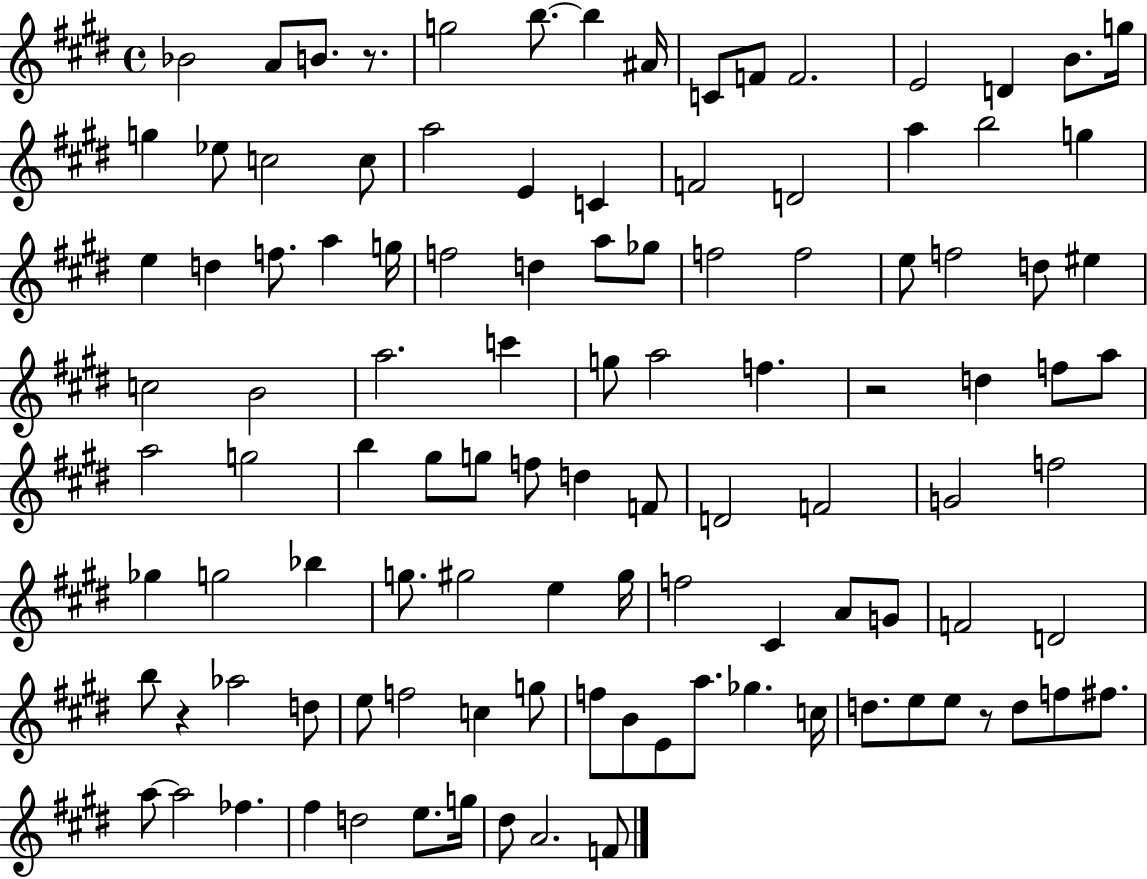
{
  \clef treble
  \time 4/4
  \defaultTimeSignature
  \key e \major
  bes'2 a'8 b'8. r8. | g''2 b''8.~ b''4 ais'16 | c'8 f'8 f'2. | e'2 d'4 b'8. g''16 | \break g''4 ees''8 c''2 c''8 | a''2 e'4 c'4 | f'2 d'2 | a''4 b''2 g''4 | \break e''4 d''4 f''8. a''4 g''16 | f''2 d''4 a''8 ges''8 | f''2 f''2 | e''8 f''2 d''8 eis''4 | \break c''2 b'2 | a''2. c'''4 | g''8 a''2 f''4. | r2 d''4 f''8 a''8 | \break a''2 g''2 | b''4 gis''8 g''8 f''8 d''4 f'8 | d'2 f'2 | g'2 f''2 | \break ges''4 g''2 bes''4 | g''8. gis''2 e''4 gis''16 | f''2 cis'4 a'8 g'8 | f'2 d'2 | \break b''8 r4 aes''2 d''8 | e''8 f''2 c''4 g''8 | f''8 b'8 e'8 a''8. ges''4. c''16 | d''8. e''8 e''8 r8 d''8 f''8 fis''8. | \break a''8~ a''2 fes''4. | fis''4 d''2 e''8. g''16 | dis''8 a'2. f'8 | \bar "|."
}